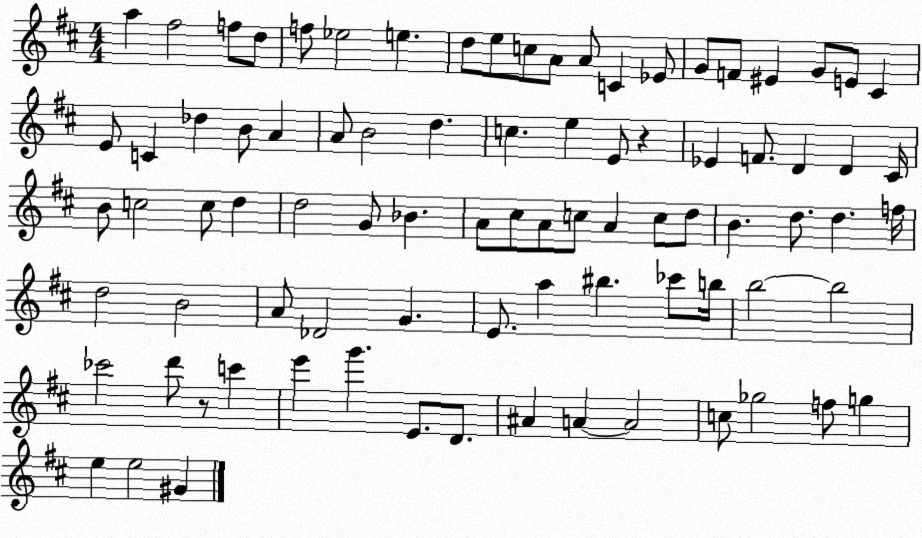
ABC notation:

X:1
T:
M:4/4
L:1/8
K:D
a2 f4 =f d | =f _e4 =e3 | d e =c A A =C2 _E | G =F ^E2 G =E C2 |
E =C2 _d2 B A2 | A B4 d3 | =c3 e2 E z2 | _E2 =F3/2 D2 D2 C/2 |
B =c4 =c d2 | d4 G _B3 | A c A =c A2 =c d | B3 d3/2 d3 =f/2 |
d4 B4 | A _D4 G3 | E3/2 a2 ^b3 _c' =b/2 | b4- b4 |
_c'4 d' z =c'2 | e'2 g'3 E3/2 D3/2 | ^A2 =A2- =A4 | =c _g4 =f =g2 |
e2 e4 ^G2 |]